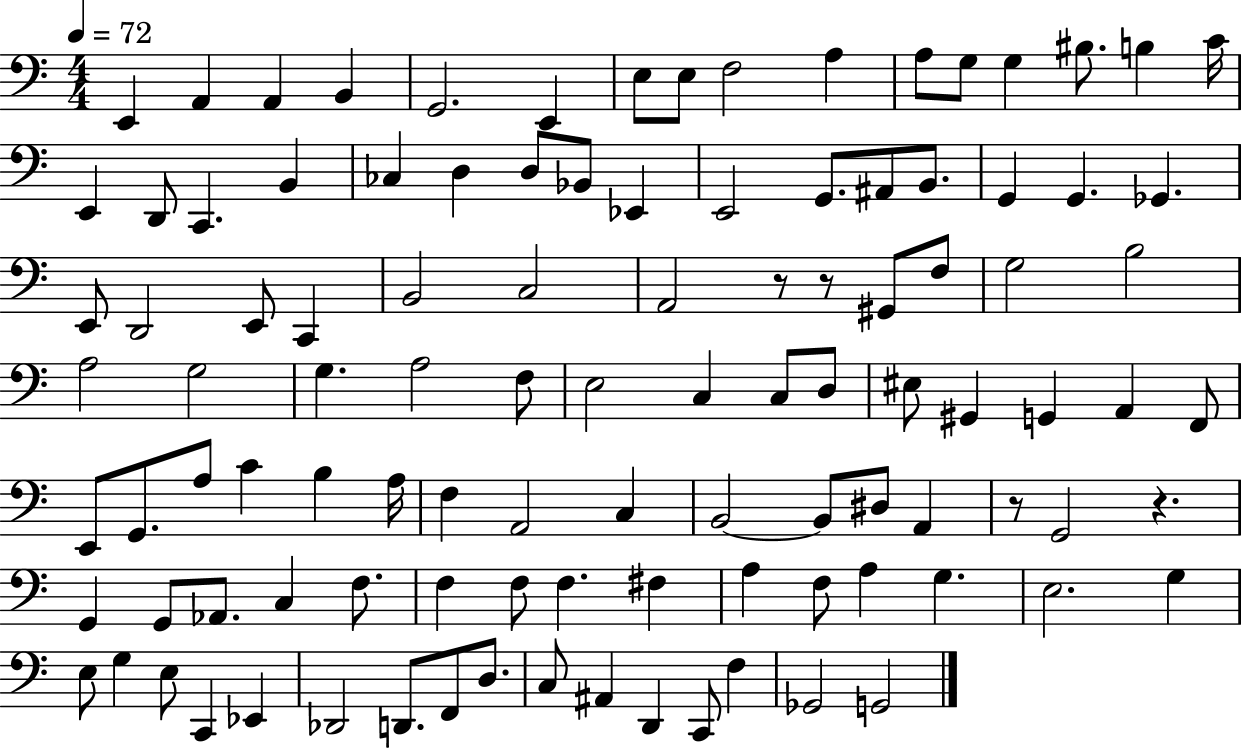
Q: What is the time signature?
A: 4/4